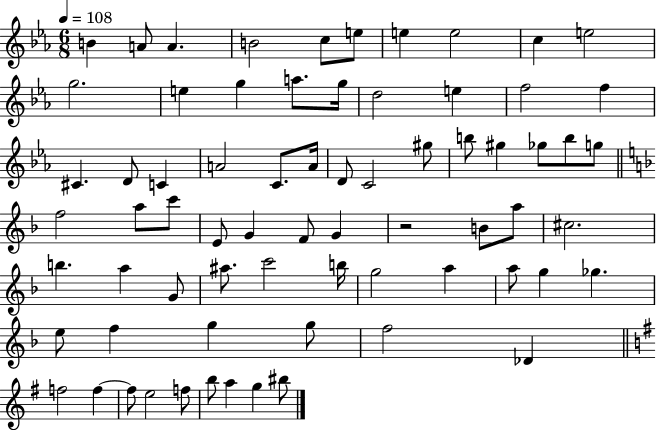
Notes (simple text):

B4/q A4/e A4/q. B4/h C5/e E5/e E5/q E5/h C5/q E5/h G5/h. E5/q G5/q A5/e. G5/s D5/h E5/q F5/h F5/q C#4/q. D4/e C4/q A4/h C4/e. A4/s D4/e C4/h G#5/e B5/e G#5/q Gb5/e B5/e G5/e F5/h A5/e C6/e E4/e G4/q F4/e G4/q R/h B4/e A5/e C#5/h. B5/q. A5/q G4/e A#5/e. C6/h B5/s G5/h A5/q A5/e G5/q Gb5/q. E5/e F5/q G5/q G5/e F5/h Db4/q F5/h F5/q F5/e E5/h F5/e B5/e A5/q G5/q B#5/e